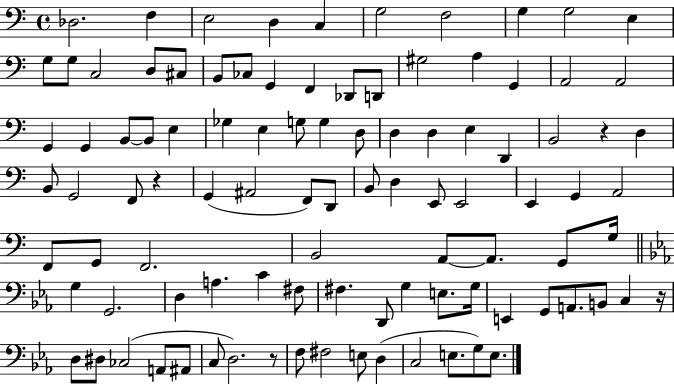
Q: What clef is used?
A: bass